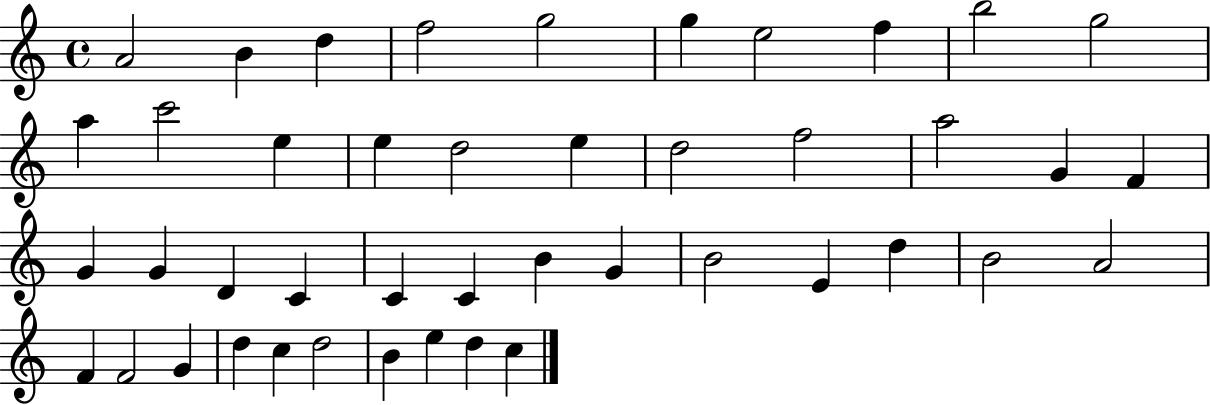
A4/h B4/q D5/q F5/h G5/h G5/q E5/h F5/q B5/h G5/h A5/q C6/h E5/q E5/q D5/h E5/q D5/h F5/h A5/h G4/q F4/q G4/q G4/q D4/q C4/q C4/q C4/q B4/q G4/q B4/h E4/q D5/q B4/h A4/h F4/q F4/h G4/q D5/q C5/q D5/h B4/q E5/q D5/q C5/q